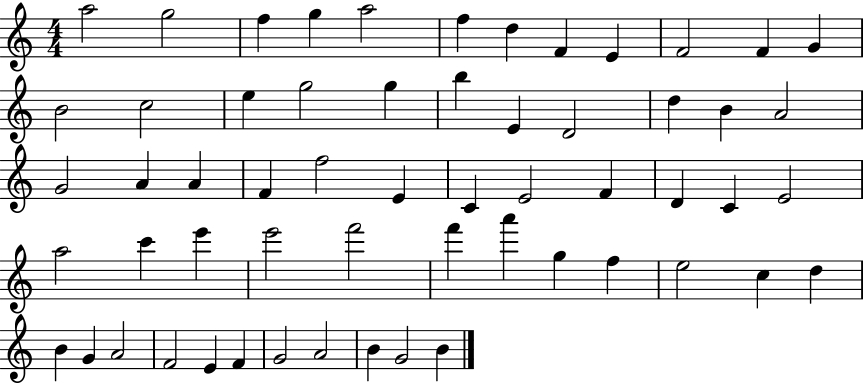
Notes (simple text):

A5/h G5/h F5/q G5/q A5/h F5/q D5/q F4/q E4/q F4/h F4/q G4/q B4/h C5/h E5/q G5/h G5/q B5/q E4/q D4/h D5/q B4/q A4/h G4/h A4/q A4/q F4/q F5/h E4/q C4/q E4/h F4/q D4/q C4/q E4/h A5/h C6/q E6/q E6/h F6/h F6/q A6/q G5/q F5/q E5/h C5/q D5/q B4/q G4/q A4/h F4/h E4/q F4/q G4/h A4/h B4/q G4/h B4/q